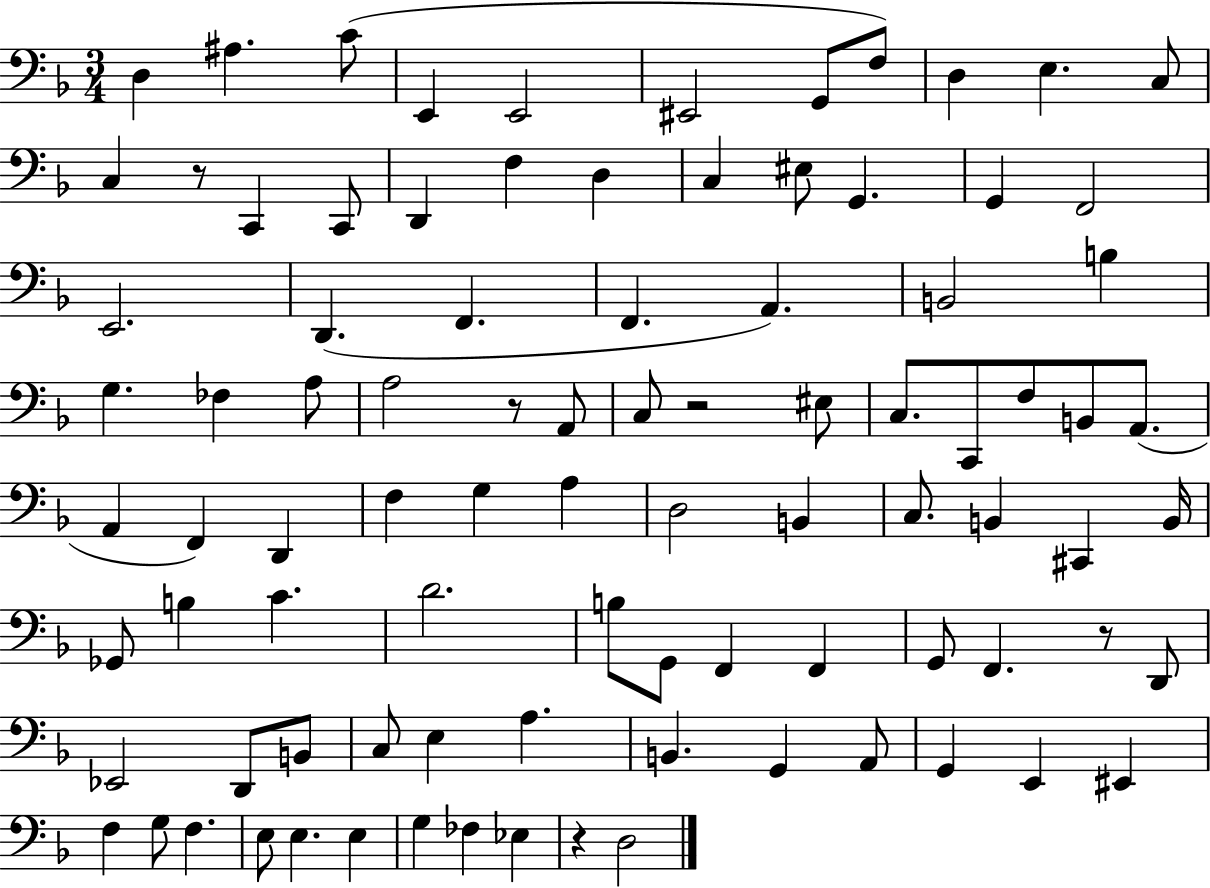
D3/q A#3/q. C4/e E2/q E2/h E#2/h G2/e F3/e D3/q E3/q. C3/e C3/q R/e C2/q C2/e D2/q F3/q D3/q C3/q E#3/e G2/q. G2/q F2/h E2/h. D2/q. F2/q. F2/q. A2/q. B2/h B3/q G3/q. Fb3/q A3/e A3/h R/e A2/e C3/e R/h E#3/e C3/e. C2/e F3/e B2/e A2/e. A2/q F2/q D2/q F3/q G3/q A3/q D3/h B2/q C3/e. B2/q C#2/q B2/s Gb2/e B3/q C4/q. D4/h. B3/e G2/e F2/q F2/q G2/e F2/q. R/e D2/e Eb2/h D2/e B2/e C3/e E3/q A3/q. B2/q. G2/q A2/e G2/q E2/q E#2/q F3/q G3/e F3/q. E3/e E3/q. E3/q G3/q Fb3/q Eb3/q R/q D3/h